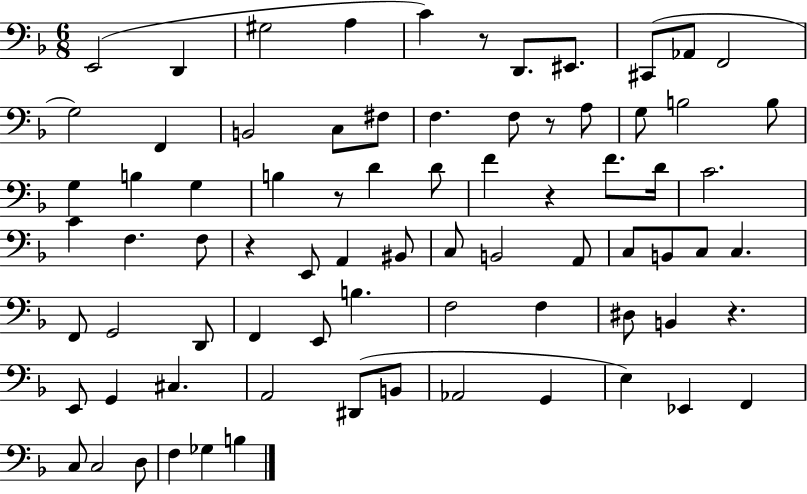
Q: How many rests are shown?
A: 6